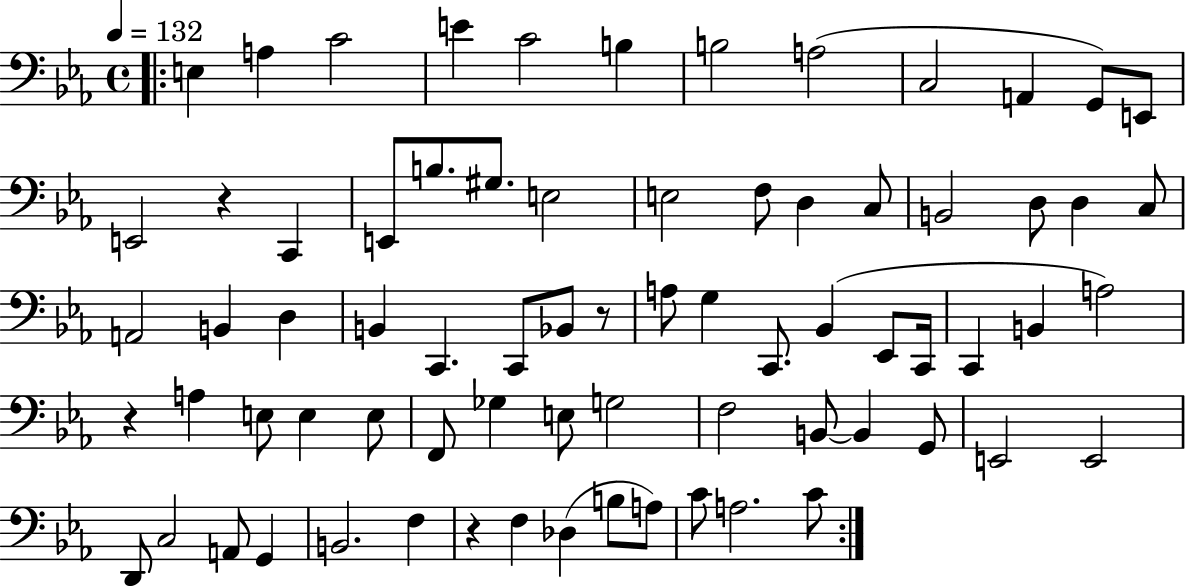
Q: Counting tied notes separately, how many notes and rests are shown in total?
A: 73